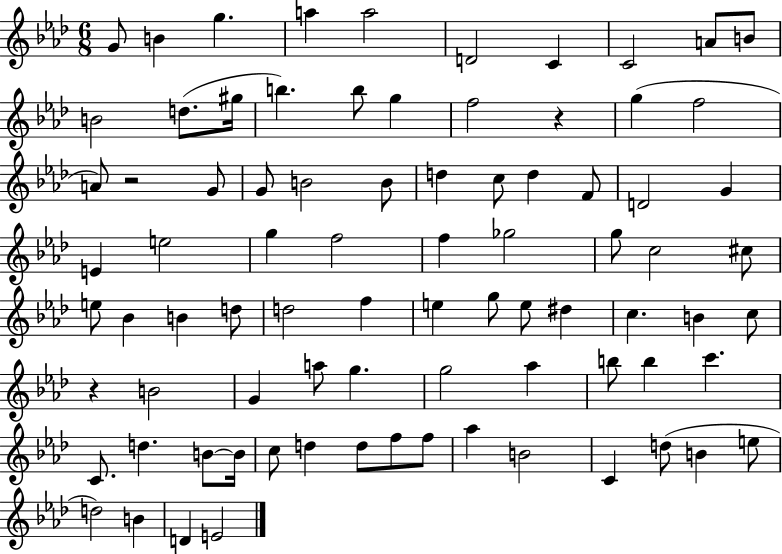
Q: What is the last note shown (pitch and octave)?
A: E4